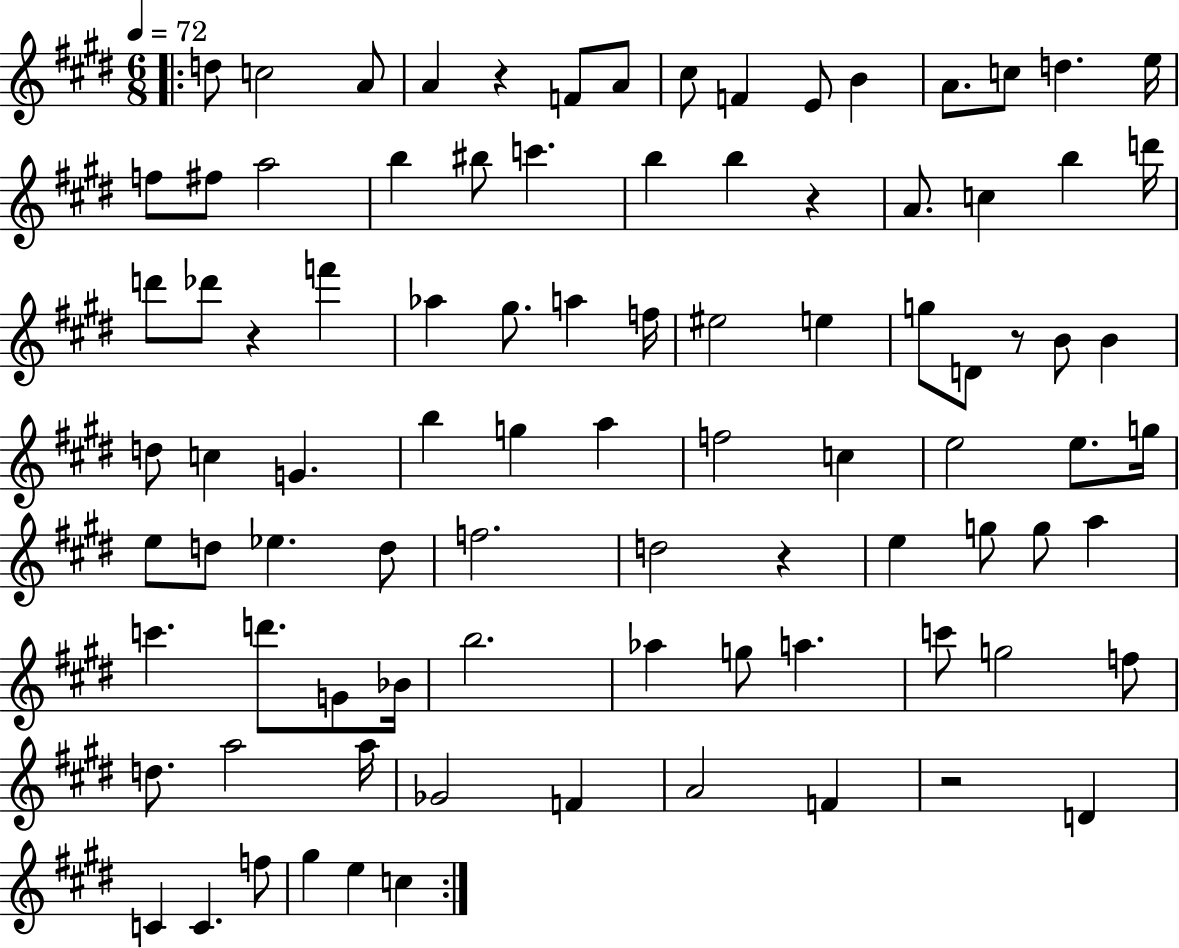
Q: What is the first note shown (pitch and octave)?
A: D5